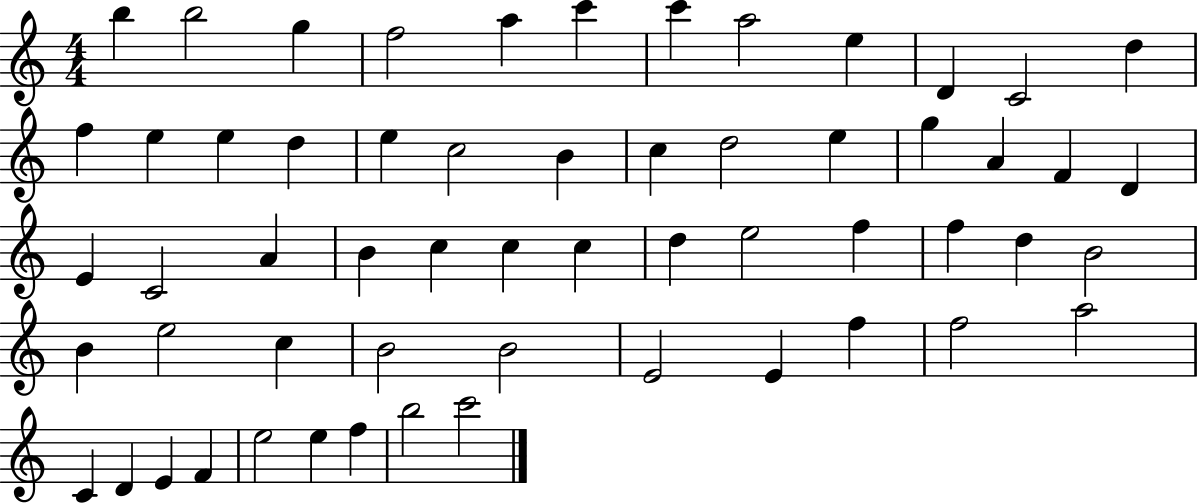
{
  \clef treble
  \numericTimeSignature
  \time 4/4
  \key c \major
  b''4 b''2 g''4 | f''2 a''4 c'''4 | c'''4 a''2 e''4 | d'4 c'2 d''4 | \break f''4 e''4 e''4 d''4 | e''4 c''2 b'4 | c''4 d''2 e''4 | g''4 a'4 f'4 d'4 | \break e'4 c'2 a'4 | b'4 c''4 c''4 c''4 | d''4 e''2 f''4 | f''4 d''4 b'2 | \break b'4 e''2 c''4 | b'2 b'2 | e'2 e'4 f''4 | f''2 a''2 | \break c'4 d'4 e'4 f'4 | e''2 e''4 f''4 | b''2 c'''2 | \bar "|."
}